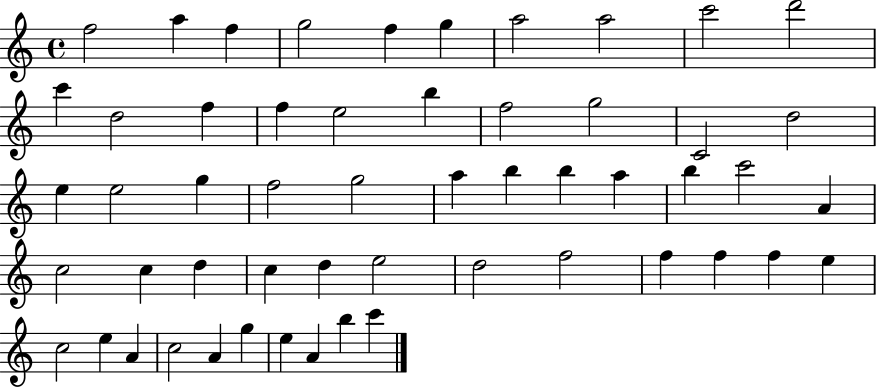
F5/h A5/q F5/q G5/h F5/q G5/q A5/h A5/h C6/h D6/h C6/q D5/h F5/q F5/q E5/h B5/q F5/h G5/h C4/h D5/h E5/q E5/h G5/q F5/h G5/h A5/q B5/q B5/q A5/q B5/q C6/h A4/q C5/h C5/q D5/q C5/q D5/q E5/h D5/h F5/h F5/q F5/q F5/q E5/q C5/h E5/q A4/q C5/h A4/q G5/q E5/q A4/q B5/q C6/q